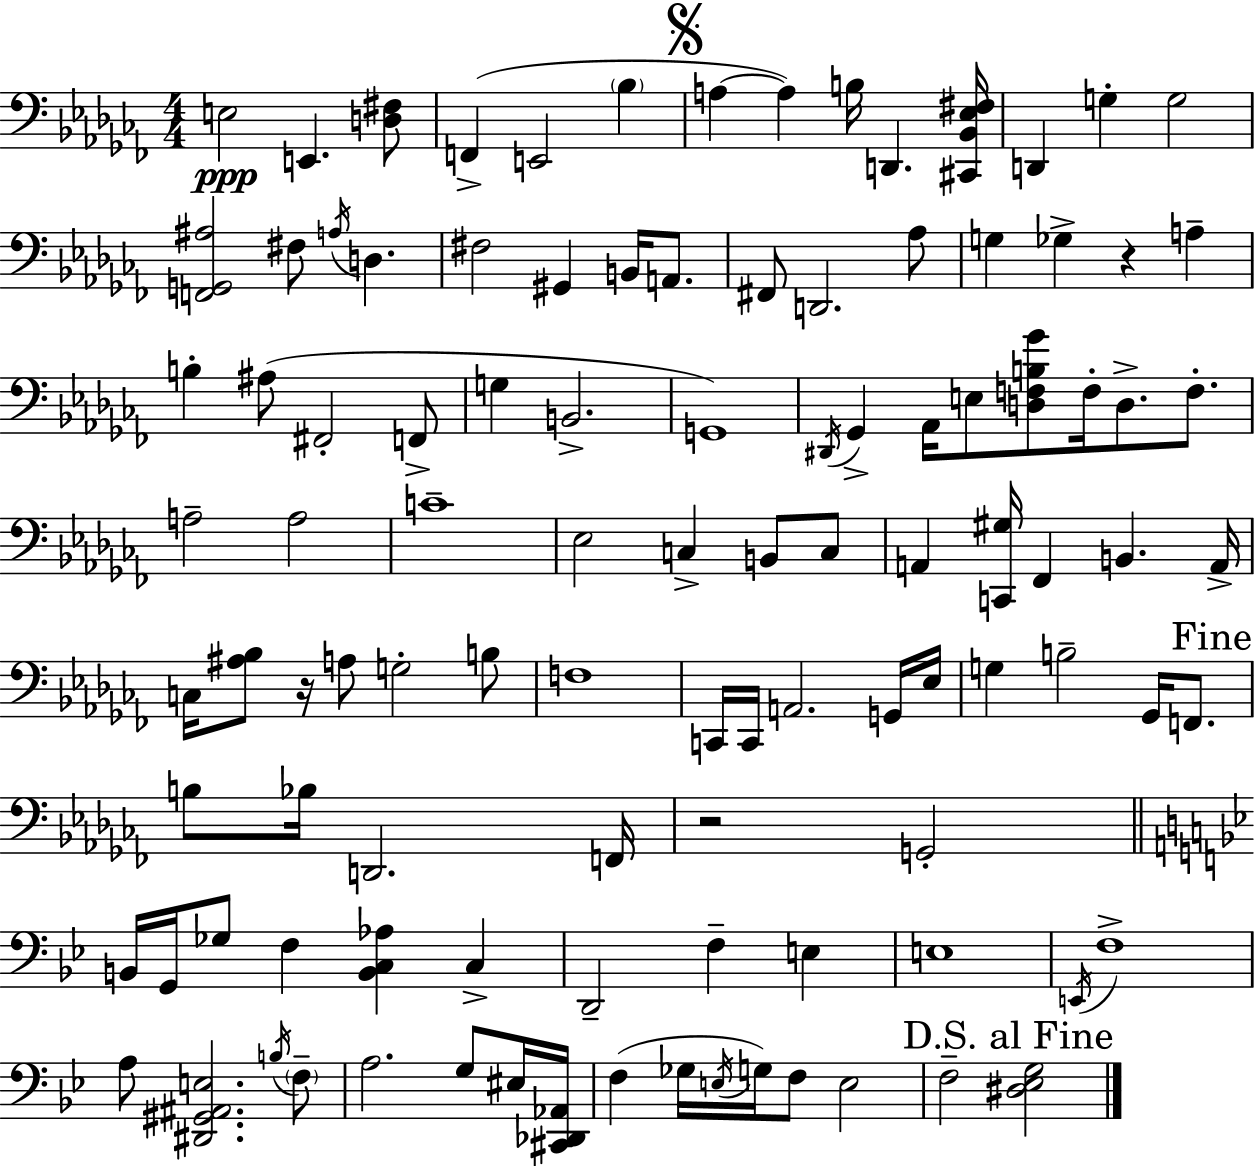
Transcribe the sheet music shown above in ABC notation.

X:1
T:
M:4/4
L:1/8
K:Abm clef=bass
!ppp!=E,4 =E,,3 [=D,^F,] | (!accent!=F,,2 =E,,4 B,2 !segno!| =A,2- =A,2) =B,/2 =D,,3 [^C,,_B,,E,^F,]/2 | =D,,2 .=G,2 =G,4 |
[=F,,=G,,^A,]4 ^F, {/=A,/2} =D,3 | ^F,4 ^G,,2 =B,,/2 =A,,3/2 | ^F,, =D,,6 A, | =G,2 !accent!_G,2 z2 !tenuto!=A,2 |
.=B,2 (^A, .^F,,4 !accent!=F,, | =G,2 !accent!=B,,6 | =G,,8) | {/^D,,/2} !accent!G,,2 A,,/2 =E, [=D,=F,=B,G] .=F,/2 !accent!=D,3/2 .=F,3/2 |
!tenuto!=A,4 =A,4 | !tenuto!=C8 | E,4 !accent!=C,2 =B,, =C, | =A,,2 [=C,,^G,]/2 F,,2 =B,,3 !accent!=A,,/2 |
=C,/2 [^A,B,] z/2 =A, .=G,4 =B, | =F,8 | =C,,/2 =C,,/2 =A,,6 =G,,/2 E,/2 | =G,2 !tenuto!=B,4 _G,,/2 =F,,3/2 "^Fine"|
=B, _B,/2 =D,,6 =F,,/2 | z4 .=G,,4 ||
K:Gm clef=bass
=B,,/2 G,,/2 _G, F,2 [=B,,C,_A,]2 !accent!C,2 | !tenuto!D,,4 !tenuto!F,2 =E,2 | =E,8 | {/=E,,/2} !accent!F,8 |
A, [^D,,^G,,^A,,=E,]6 {/=B,/2} !tenuto!F, | A,6 G, ^E,/2 [^C,,_D,,_A,,]/2 | (F,2 _G,/2 {/=E,/2} =G,/2) F, =E,4 | !tenuto!F,4 [^D,E,G,]4 "^D.S. al Fine"|]